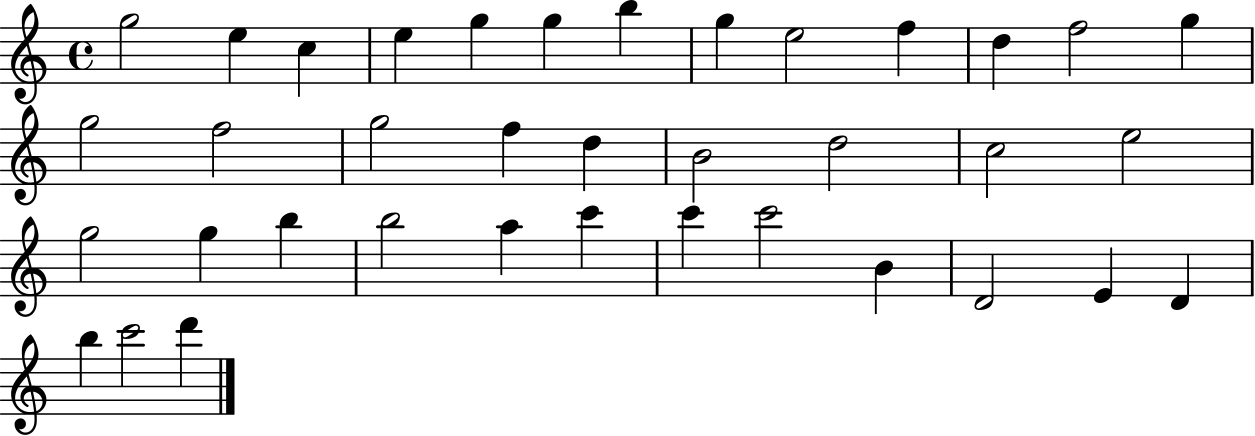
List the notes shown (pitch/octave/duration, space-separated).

G5/h E5/q C5/q E5/q G5/q G5/q B5/q G5/q E5/h F5/q D5/q F5/h G5/q G5/h F5/h G5/h F5/q D5/q B4/h D5/h C5/h E5/h G5/h G5/q B5/q B5/h A5/q C6/q C6/q C6/h B4/q D4/h E4/q D4/q B5/q C6/h D6/q